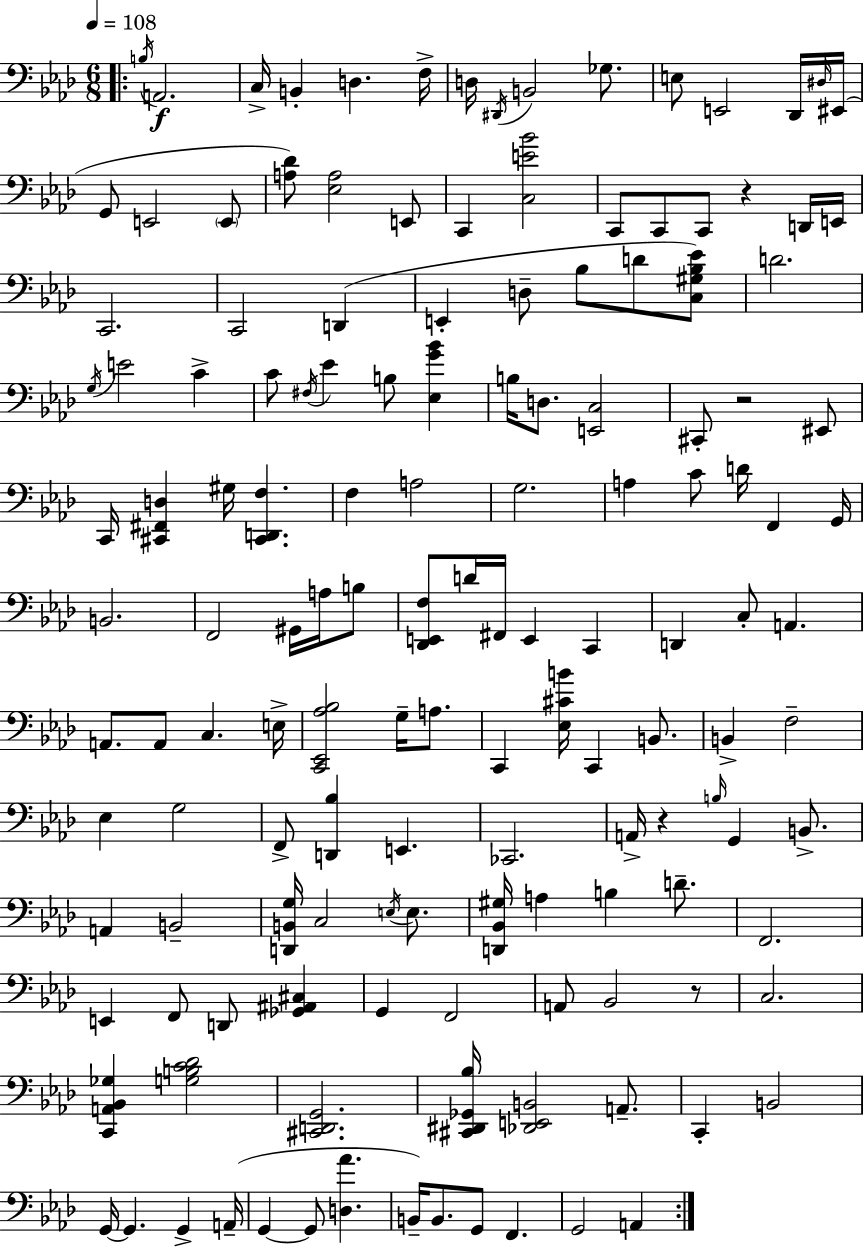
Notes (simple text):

{B3/s} A2/h. C3/s B2/q D3/q. F3/s D3/s {D#2/s} B2/h Gb3/e. E3/e E2/h Db2/s {D#3/s} E#2/s G2/e E2/h E2/e [A3,Db4]/e [Eb3,A3]/h E2/e C2/q [C3,E4,Bb4]/h C2/e C2/e C2/e R/q D2/s E2/s C2/h. C2/h D2/q E2/q D3/e Bb3/e D4/e [C3,G#3,Bb3,Eb4]/e D4/h. {G3/s} E4/h C4/q C4/e {F#3/s} Eb4/q B3/e [Eb3,G4,Bb4]/q B3/s D3/e. [E2,C3]/h C#2/e R/h E#2/e C2/s [C#2,F#2,D3]/q G#3/s [C#2,D2,F3]/q. F3/q A3/h G3/h. A3/q C4/e D4/s F2/q G2/s B2/h. F2/h G#2/s A3/s B3/e [Db2,E2,F3]/e D4/s F#2/s E2/q C2/q D2/q C3/e A2/q. A2/e. A2/e C3/q. E3/s [C2,Eb2,Ab3,Bb3]/h G3/s A3/e. C2/q [Eb3,C#4,B4]/s C2/q B2/e. B2/q F3/h Eb3/q G3/h F2/e [D2,Bb3]/q E2/q. Cb2/h. A2/s R/q {B3/s} G2/q B2/e. A2/q B2/h [D2,B2,G3]/s C3/h {E3/s} E3/e. [D2,Bb2,G#3]/s A3/q B3/q D4/e. F2/h. E2/q F2/e D2/e [Gb2,A#2,C#3]/q G2/q F2/h A2/e Bb2/h R/e C3/h. [C2,A2,Bb2,Gb3]/q [G3,B3,C4,Db4]/h [C#2,D2,G2]/h. [C#2,D#2,Gb2,Bb3]/s [Db2,E2,B2]/h A2/e. C2/q B2/h G2/s G2/q. G2/q A2/s G2/q G2/e [D3,Ab4]/q. B2/s B2/e. G2/e F2/q. G2/h A2/q